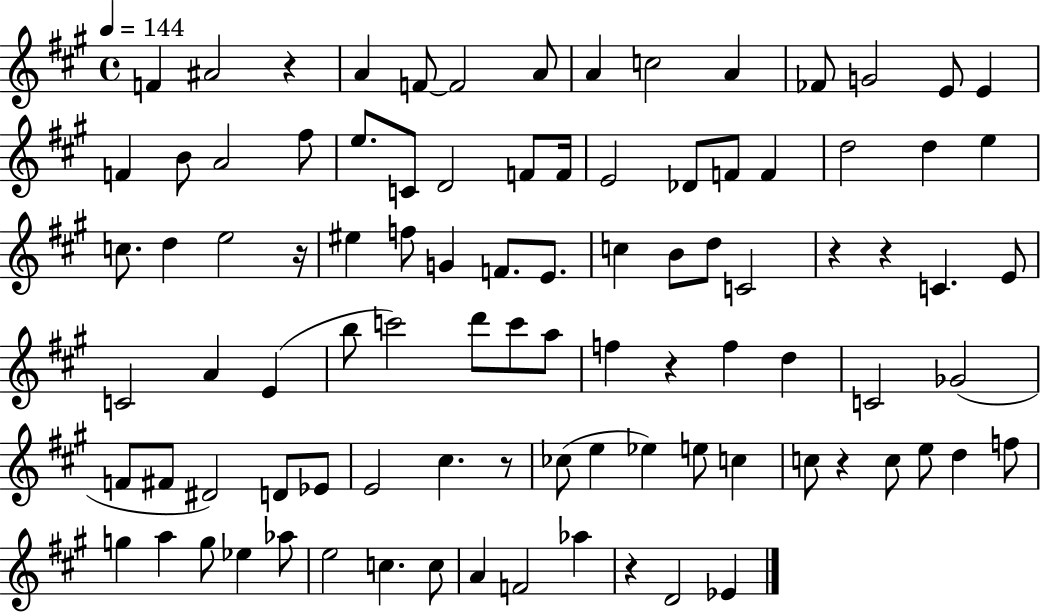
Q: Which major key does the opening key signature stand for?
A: A major